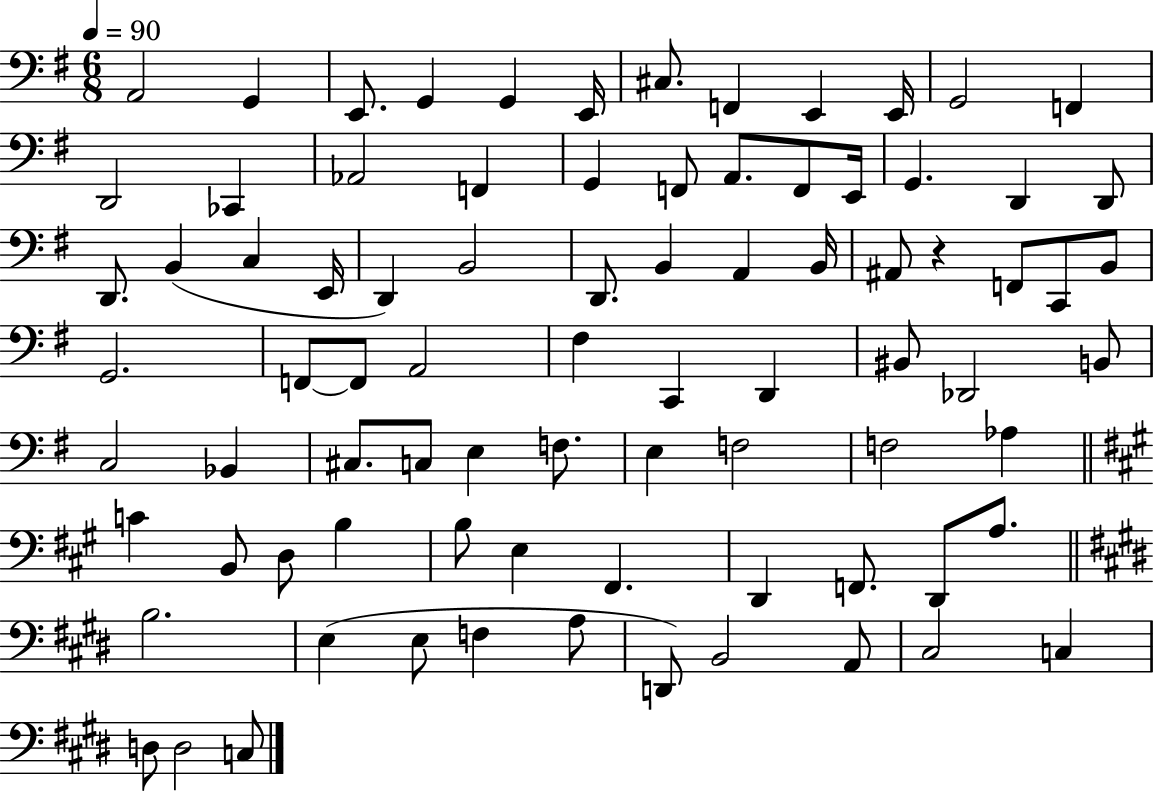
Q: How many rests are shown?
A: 1